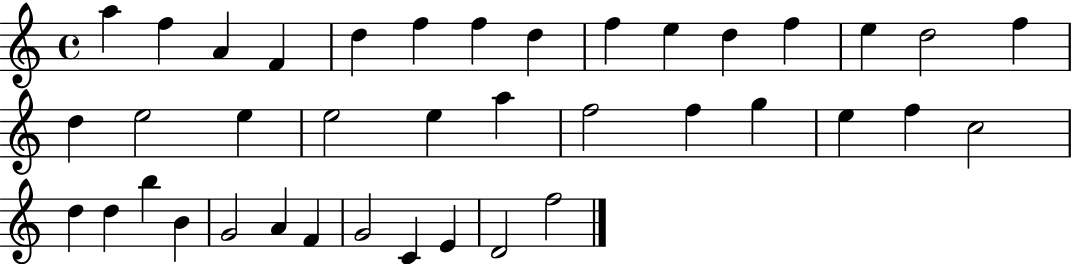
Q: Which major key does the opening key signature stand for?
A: C major